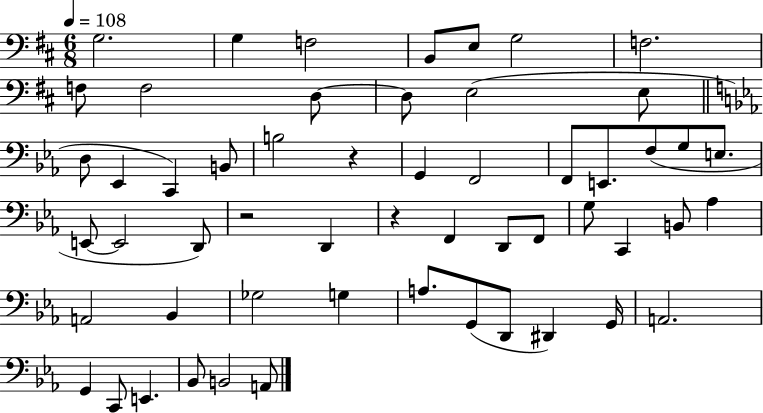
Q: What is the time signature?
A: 6/8